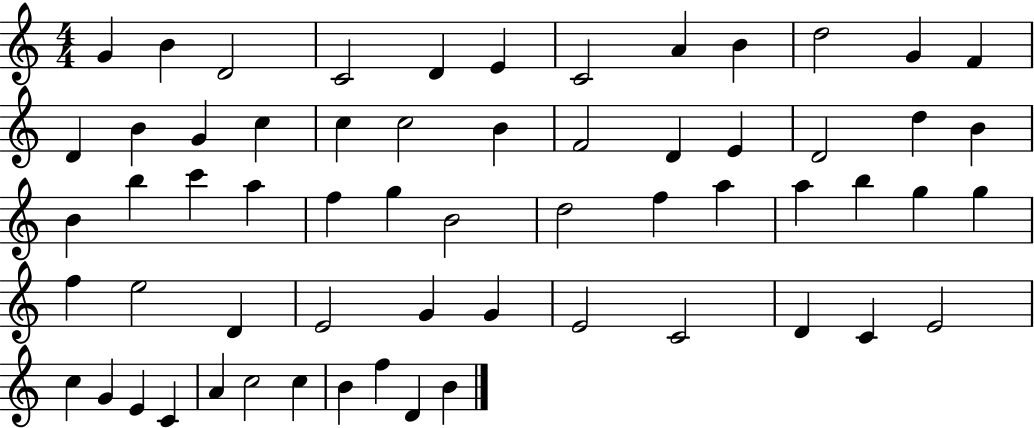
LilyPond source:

{
  \clef treble
  \numericTimeSignature
  \time 4/4
  \key c \major
  g'4 b'4 d'2 | c'2 d'4 e'4 | c'2 a'4 b'4 | d''2 g'4 f'4 | \break d'4 b'4 g'4 c''4 | c''4 c''2 b'4 | f'2 d'4 e'4 | d'2 d''4 b'4 | \break b'4 b''4 c'''4 a''4 | f''4 g''4 b'2 | d''2 f''4 a''4 | a''4 b''4 g''4 g''4 | \break f''4 e''2 d'4 | e'2 g'4 g'4 | e'2 c'2 | d'4 c'4 e'2 | \break c''4 g'4 e'4 c'4 | a'4 c''2 c''4 | b'4 f''4 d'4 b'4 | \bar "|."
}